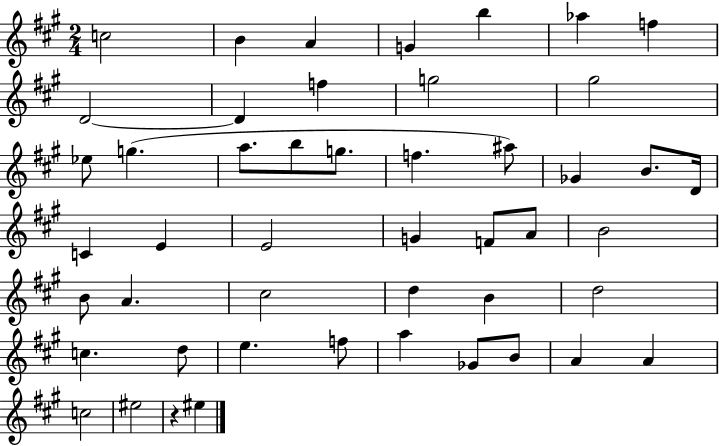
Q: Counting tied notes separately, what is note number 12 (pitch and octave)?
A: G#5